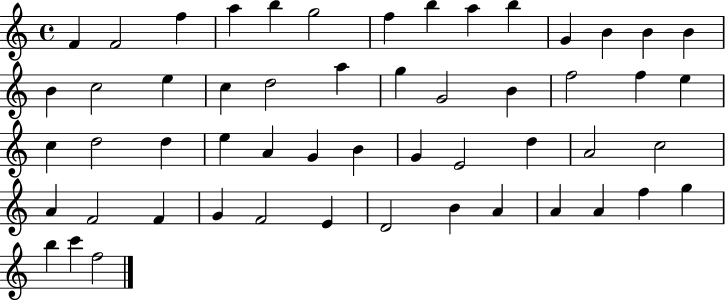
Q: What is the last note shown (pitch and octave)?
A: F5